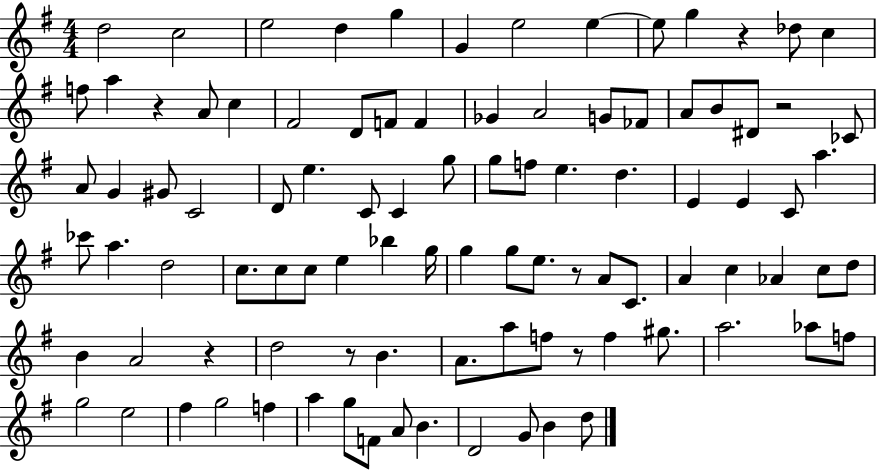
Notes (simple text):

D5/h C5/h E5/h D5/q G5/q G4/q E5/h E5/q E5/e G5/q R/q Db5/e C5/q F5/e A5/q R/q A4/e C5/q F#4/h D4/e F4/e F4/q Gb4/q A4/h G4/e Fb4/e A4/e B4/e D#4/e R/h Cb4/e A4/e G4/q G#4/e C4/h D4/e E5/q. C4/e C4/q G5/e G5/e F5/e E5/q. D5/q. E4/q E4/q C4/e A5/q. Cb6/e A5/q. D5/h C5/e. C5/e C5/e E5/q Bb5/q G5/s G5/q G5/e E5/e. R/e A4/e C4/e. A4/q C5/q Ab4/q C5/e D5/e B4/q A4/h R/q D5/h R/e B4/q. A4/e. A5/e F5/e R/e F5/q G#5/e. A5/h. Ab5/e F5/e G5/h E5/h F#5/q G5/h F5/q A5/q G5/e F4/e A4/e B4/q. D4/h G4/e B4/q D5/e